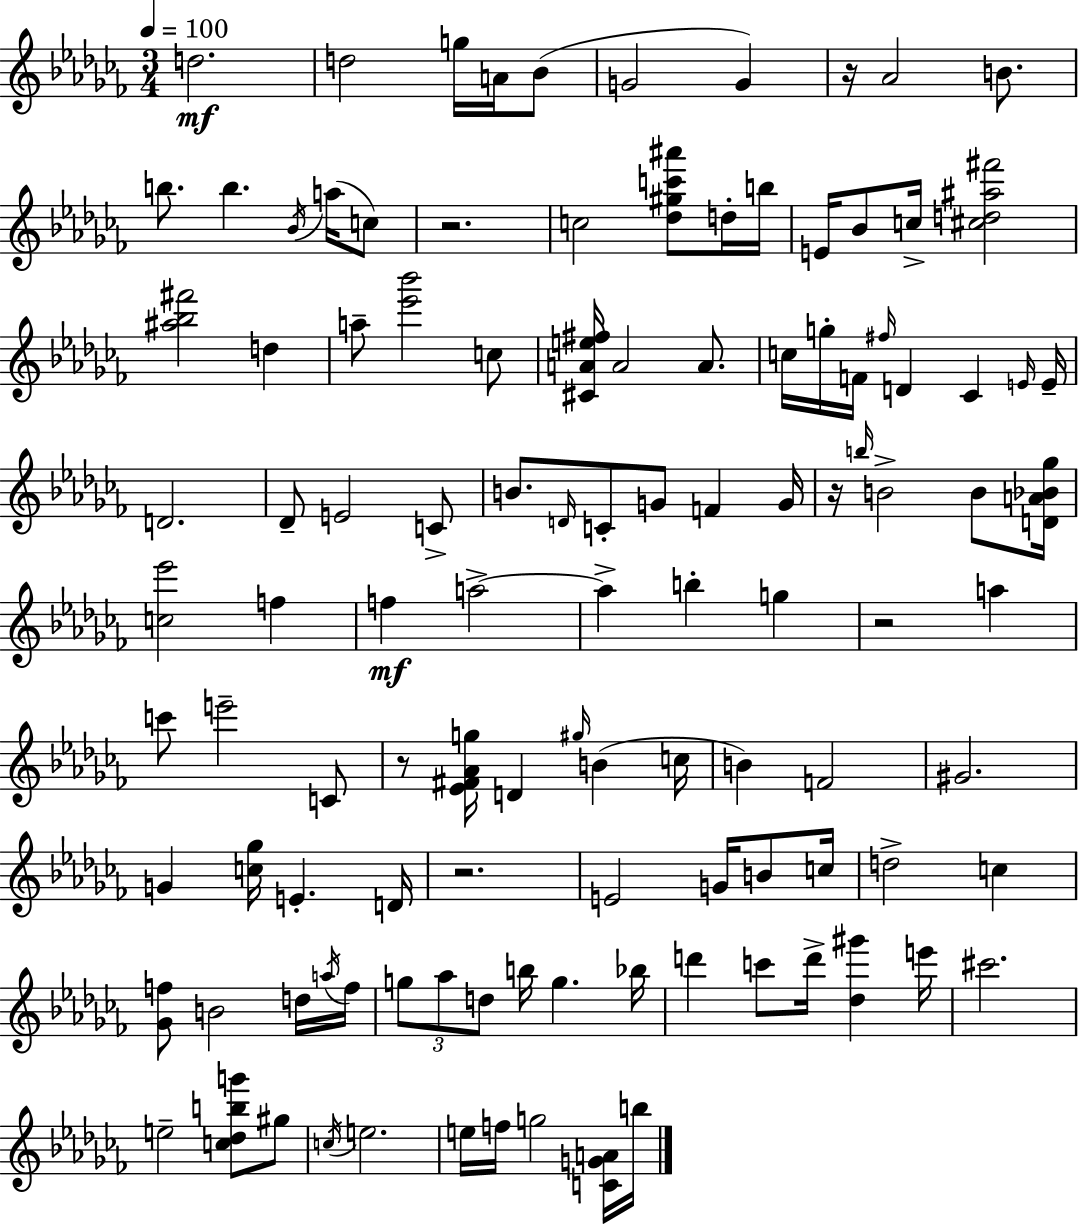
X:1
T:
M:3/4
L:1/8
Q:1/4=100
K:Abm
!mf!=d6 | =d4 =g/2 =A/2 (B | =G4 =G2) | z/2 A4 =B3/2 |
=b3/2 =b3 {/_B/2} (=a/2 =c) | z6 | =c4 [d^g=c'^a'] .=d/2 =b/2 | =E/2 B !accent!=c/2 [^c=d^a^f']4 |
[^ab^f']4 =d2 | !tenuto!=a [e'b']4 =c | [^C=A=e^f]/2 =A4 =A3/2 | =c/2 .=g/2 =F/2 {^f/2} =D2 _C2 {=E/2} !tenuto!=E/2 |
=D6 | !tenuto!D =E4 !accent!=C | =B3/2 {=D/2} .=C =G =F2 =G/2 | z/2 {=b/2} !accent!=B4 =B [=D=A_Bg]/2 |
[=ce']4 =f2 | !mf!=f2 !accent!=a4- | !accent!=a2 .=b2 =g2 | z4 =a2 |
=c' !tenuto!=e'4 =C | z [E^FA=g]/2 =D2 {^g/2} (=B2 =c/2 | =B2) =F4 | ^G6 |
=G2 [=c_g]/2 .=E3 =D/2 | z6 | =E4 =G/2 =B =c/2 | !accent!=d4 =c2 |
[G=f] =B4 =d/2 {/=a/2} =f/2 | (3=g a =d =b/2 =g3 _b/2 | =d'2 =c' !accent!=d'/2 [_d^g']2 =e'/2 | ^c'6 |
!tenuto!=e4 [=cd=b=g'] ^g | {/=c/2} =e6 | =e/2 =f/2 =g4 [=C=G=A]/2 =b/2 |]